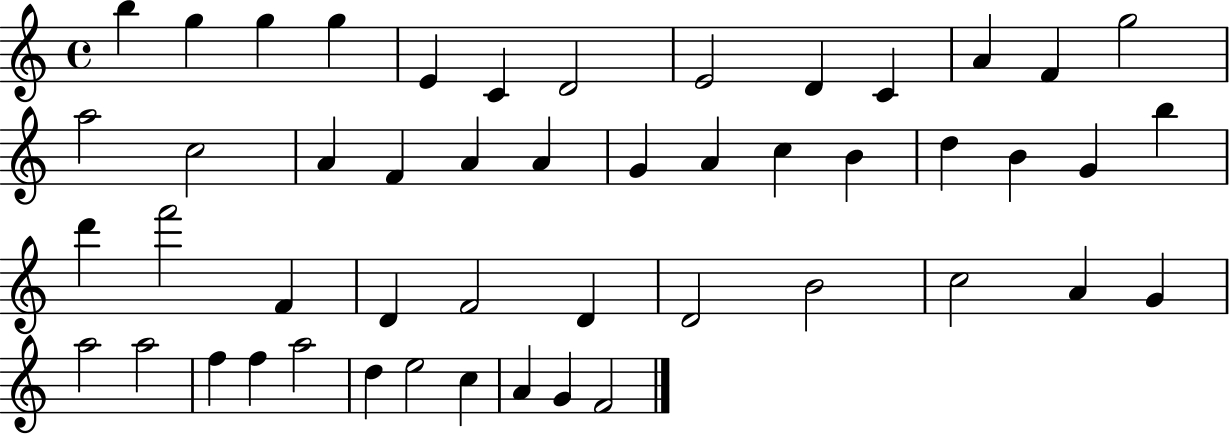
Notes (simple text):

B5/q G5/q G5/q G5/q E4/q C4/q D4/h E4/h D4/q C4/q A4/q F4/q G5/h A5/h C5/h A4/q F4/q A4/q A4/q G4/q A4/q C5/q B4/q D5/q B4/q G4/q B5/q D6/q F6/h F4/q D4/q F4/h D4/q D4/h B4/h C5/h A4/q G4/q A5/h A5/h F5/q F5/q A5/h D5/q E5/h C5/q A4/q G4/q F4/h